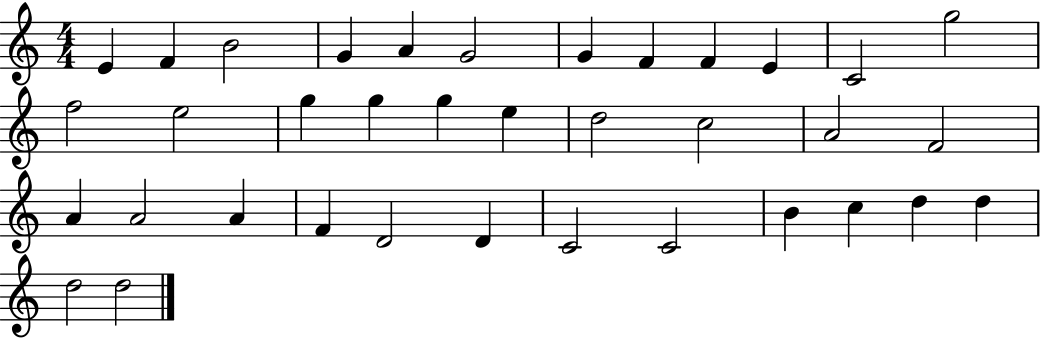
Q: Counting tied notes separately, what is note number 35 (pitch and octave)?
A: D5